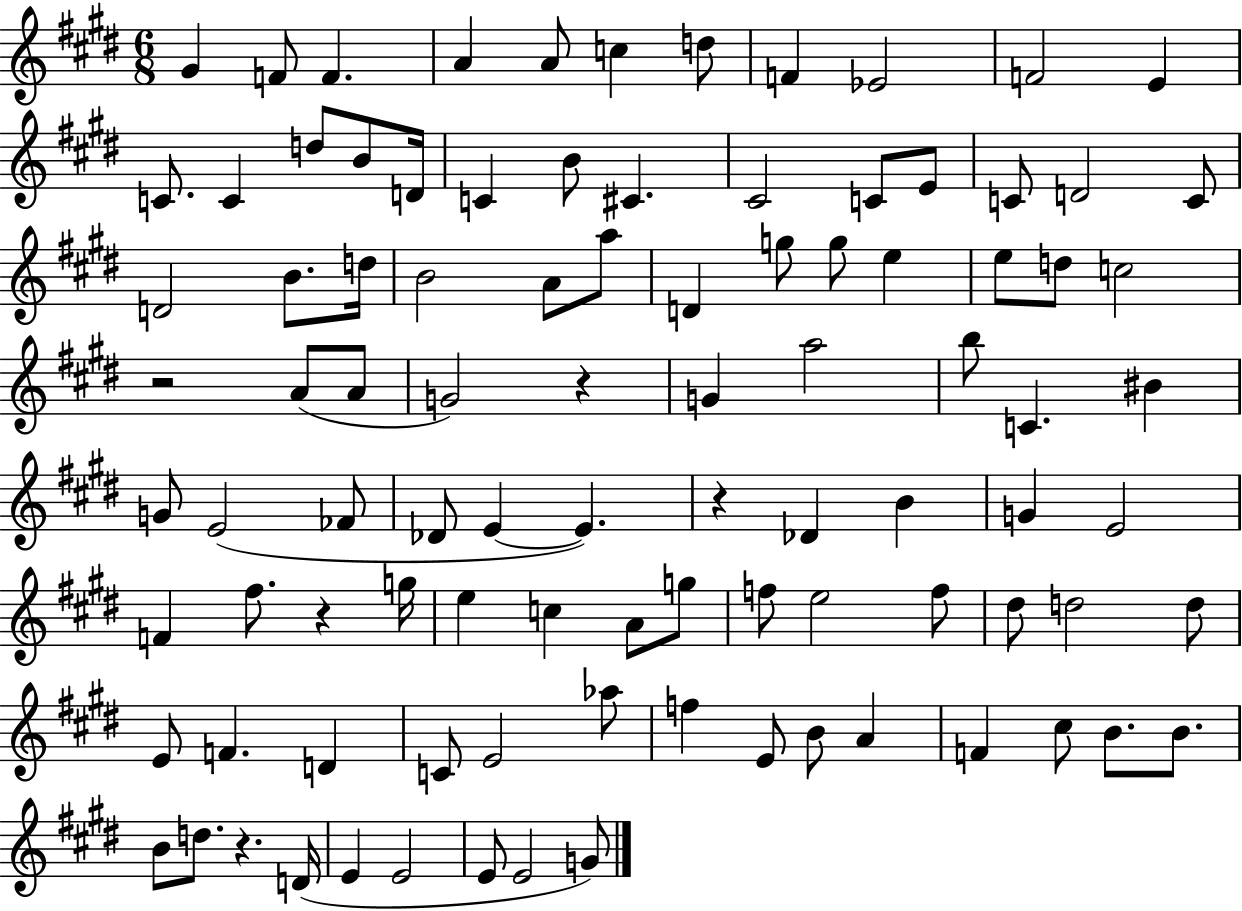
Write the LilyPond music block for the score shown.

{
  \clef treble
  \numericTimeSignature
  \time 6/8
  \key e \major
  gis'4 f'8 f'4. | a'4 a'8 c''4 d''8 | f'4 ees'2 | f'2 e'4 | \break c'8. c'4 d''8 b'8 d'16 | c'4 b'8 cis'4. | cis'2 c'8 e'8 | c'8 d'2 c'8 | \break d'2 b'8. d''16 | b'2 a'8 a''8 | d'4 g''8 g''8 e''4 | e''8 d''8 c''2 | \break r2 a'8( a'8 | g'2) r4 | g'4 a''2 | b''8 c'4. bis'4 | \break g'8 e'2( fes'8 | des'8 e'4~ e'4.) | r4 des'4 b'4 | g'4 e'2 | \break f'4 fis''8. r4 g''16 | e''4 c''4 a'8 g''8 | f''8 e''2 f''8 | dis''8 d''2 d''8 | \break e'8 f'4. d'4 | c'8 e'2 aes''8 | f''4 e'8 b'8 a'4 | f'4 cis''8 b'8. b'8. | \break b'8 d''8. r4. d'16( | e'4 e'2 | e'8 e'2 g'8) | \bar "|."
}